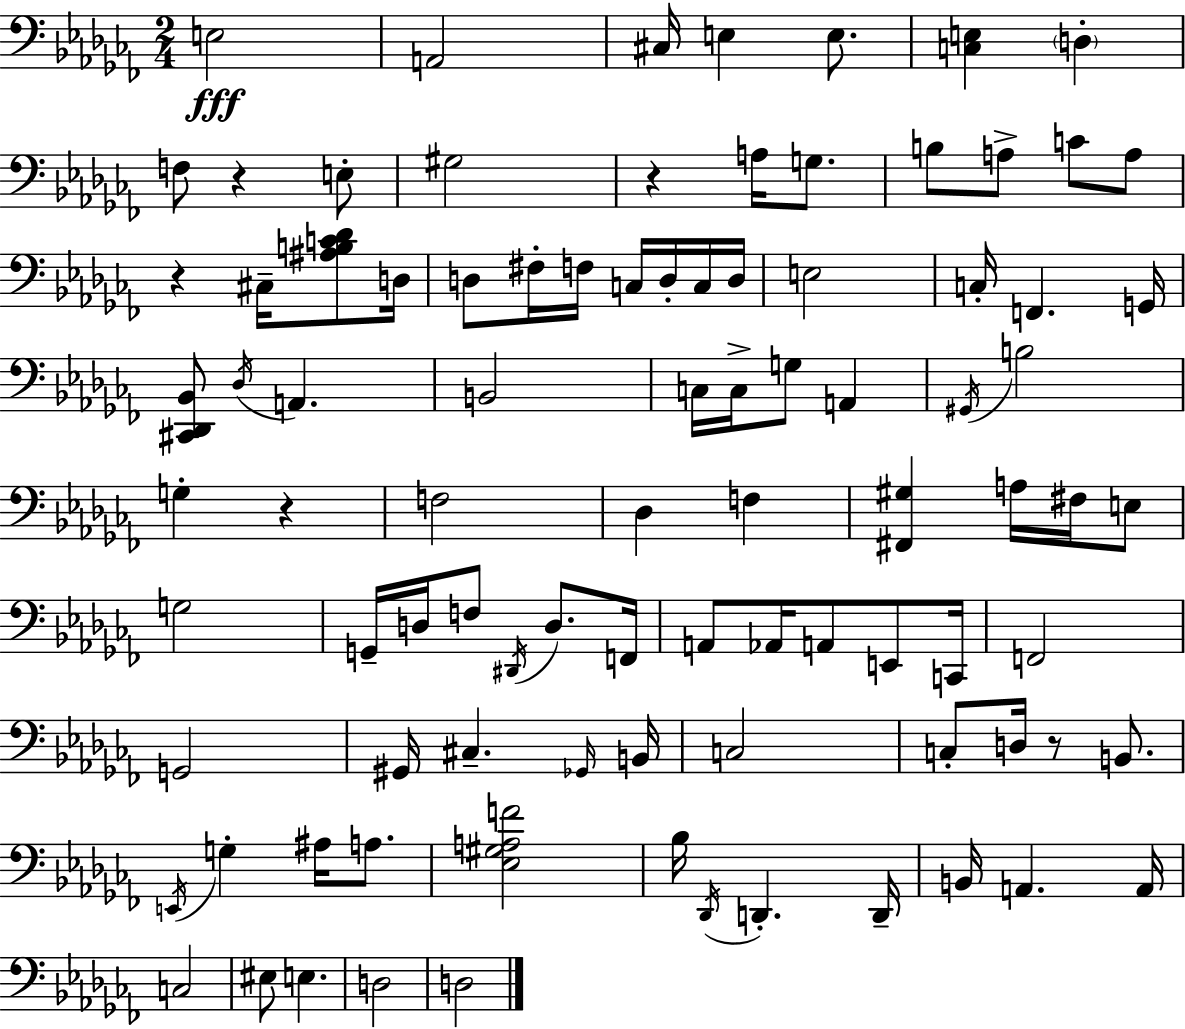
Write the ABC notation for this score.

X:1
T:
M:2/4
L:1/8
K:Abm clef=bass
!fff!=E,4 | =A,,4 | ^C,/2 =E,2 =E,3/2 | [=C,=E,]2 .=D,2 |
=F, z2 .=E, | ^G,4 | z2 =A,/2 =G,3/2 | =B, !accent!=A, =C =A, |
z2 !tenuto!^C,/2 [^A,=B,=CD] =D,/2 | =D, .^F,/2 =F,/2 =C,/2 .=D,/2 =C,/2 =D,/2 | =E,4 | .=C,/2 =F,,3 =G,,/2 |
[^C,,D,,B,,] {/D,/2} =A,,3 | =B,,4 | =C,/2 !accent!=C,/2 =G, =A,,2 | {/^G,,/2} =B,4 |
.=G,2 z2 | =F,4 | D,2 =F,2 | [^F,,^G,]2 =A,/2 ^F,/2 =E, |
=G,4 | !tenuto!=G,,/2 =D,/2 =F, {/^D,,/2} =D,3/2 =F,,/2 | =A,, _A,,/2 =A,, =E,, =C,,/2 | =F,,4 |
=G,,4 | ^G,,/2 !tenuto!^C,3 {_G,,/2} =B,,/2 | =C,4 | .=C, =D,/2 z =B,,3/2 |
{/=E,,/2} .=G,2 ^A,/2 =A,3/2 | [E,^G,=A,=F]4 | B,/2 {/D,,/2} .=D,,3 !tenuto!=D,,/2 | =B,,/2 =A,,3 =A,,/2 |
=C,4 | ^E, =E,3 | =D,4 | =D,4 |]